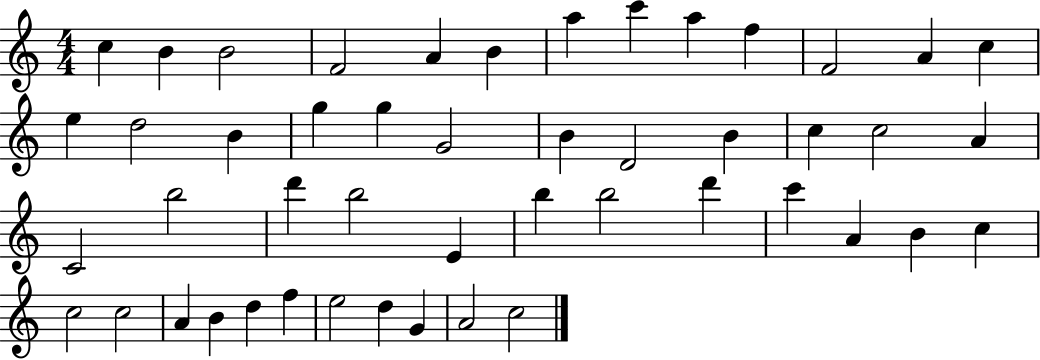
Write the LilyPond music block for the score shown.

{
  \clef treble
  \numericTimeSignature
  \time 4/4
  \key c \major
  c''4 b'4 b'2 | f'2 a'4 b'4 | a''4 c'''4 a''4 f''4 | f'2 a'4 c''4 | \break e''4 d''2 b'4 | g''4 g''4 g'2 | b'4 d'2 b'4 | c''4 c''2 a'4 | \break c'2 b''2 | d'''4 b''2 e'4 | b''4 b''2 d'''4 | c'''4 a'4 b'4 c''4 | \break c''2 c''2 | a'4 b'4 d''4 f''4 | e''2 d''4 g'4 | a'2 c''2 | \break \bar "|."
}